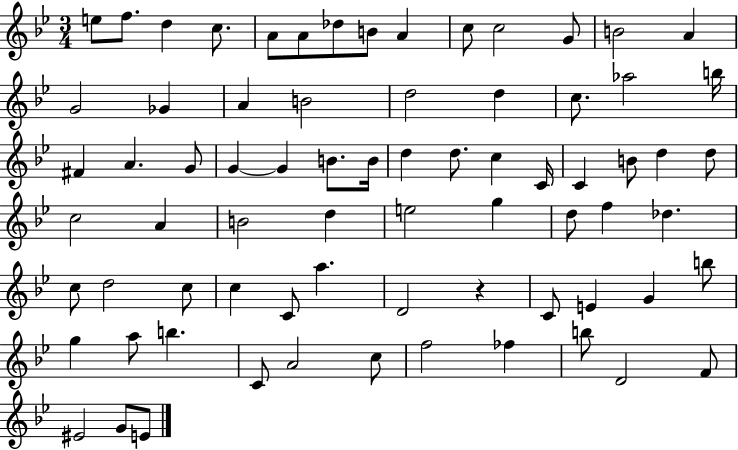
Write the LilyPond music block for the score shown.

{
  \clef treble
  \numericTimeSignature
  \time 3/4
  \key bes \major
  e''8 f''8. d''4 c''8. | a'8 a'8 des''8 b'8 a'4 | c''8 c''2 g'8 | b'2 a'4 | \break g'2 ges'4 | a'4 b'2 | d''2 d''4 | c''8. aes''2 b''16 | \break fis'4 a'4. g'8 | g'4~ g'4 b'8. b'16 | d''4 d''8. c''4 c'16 | c'4 b'8 d''4 d''8 | \break c''2 a'4 | b'2 d''4 | e''2 g''4 | d''8 f''4 des''4. | \break c''8 d''2 c''8 | c''4 c'8 a''4. | d'2 r4 | c'8 e'4 g'4 b''8 | \break g''4 a''8 b''4. | c'8 a'2 c''8 | f''2 fes''4 | b''8 d'2 f'8 | \break eis'2 g'8 e'8 | \bar "|."
}